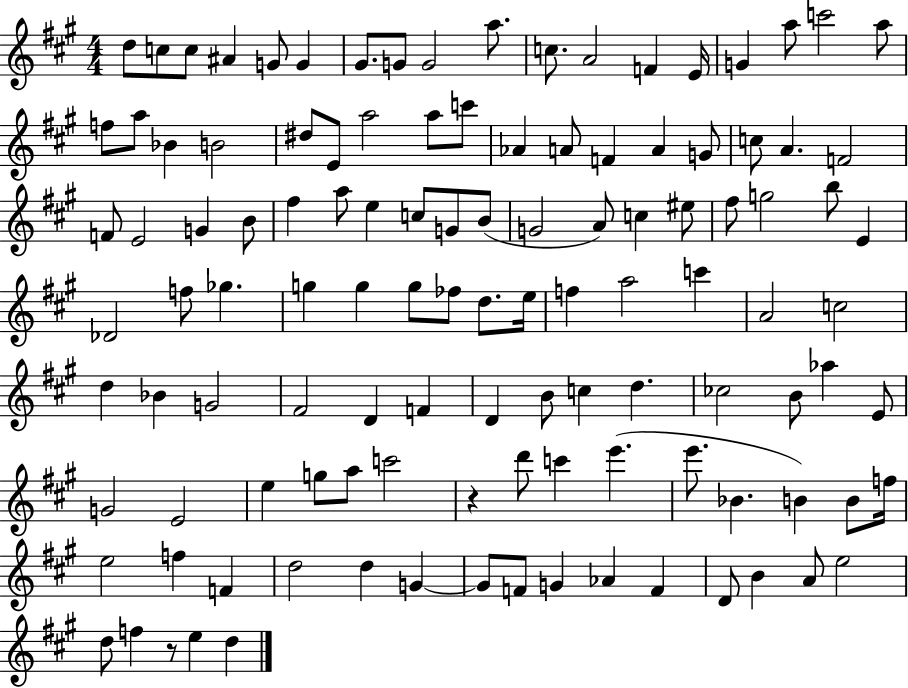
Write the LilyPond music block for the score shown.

{
  \clef treble
  \numericTimeSignature
  \time 4/4
  \key a \major
  d''8 c''8 c''8 ais'4 g'8 g'4 | gis'8. g'8 g'2 a''8. | c''8. a'2 f'4 e'16 | g'4 a''8 c'''2 a''8 | \break f''8 a''8 bes'4 b'2 | dis''8 e'8 a''2 a''8 c'''8 | aes'4 a'8 f'4 a'4 g'8 | c''8 a'4. f'2 | \break f'8 e'2 g'4 b'8 | fis''4 a''8 e''4 c''8 g'8 b'8( | g'2 a'8) c''4 eis''8 | fis''8 g''2 b''8 e'4 | \break des'2 f''8 ges''4. | g''4 g''4 g''8 fes''8 d''8. e''16 | f''4 a''2 c'''4 | a'2 c''2 | \break d''4 bes'4 g'2 | fis'2 d'4 f'4 | d'4 b'8 c''4 d''4. | ces''2 b'8 aes''4 e'8 | \break g'2 e'2 | e''4 g''8 a''8 c'''2 | r4 d'''8 c'''4 e'''4.( | e'''8. bes'4. b'4) b'8 f''16 | \break e''2 f''4 f'4 | d''2 d''4 g'4~ | g'8 f'8 g'4 aes'4 f'4 | d'8 b'4 a'8 e''2 | \break d''8 f''4 r8 e''4 d''4 | \bar "|."
}